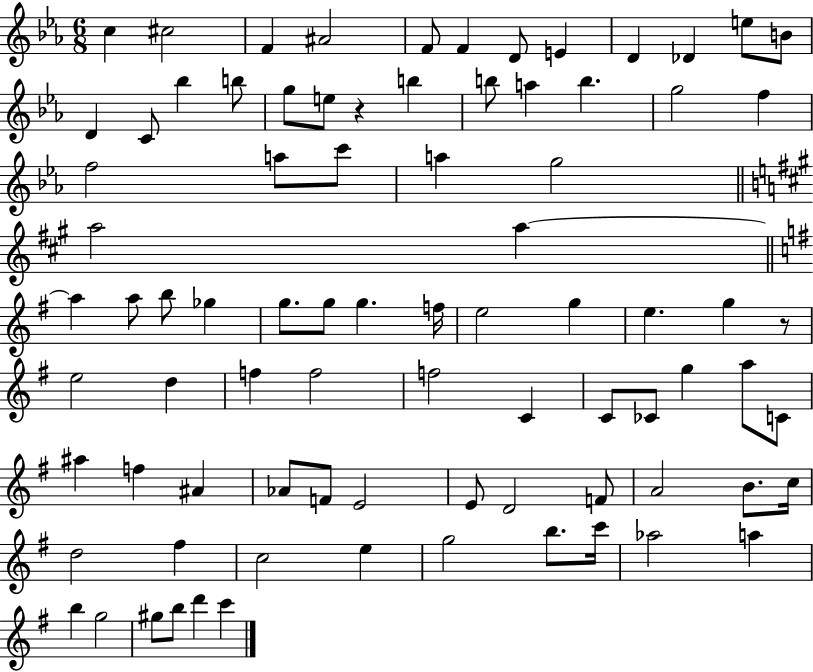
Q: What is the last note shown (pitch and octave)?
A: C6